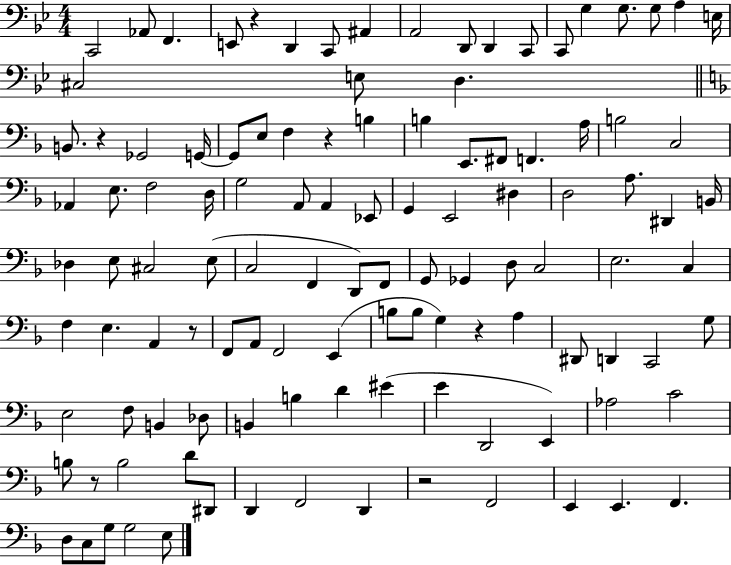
C2/h Ab2/e F2/q. E2/e R/q D2/q C2/e A#2/q A2/h D2/e D2/q C2/e C2/e G3/q G3/e. G3/e A3/q E3/s C#3/h E3/e D3/q. B2/e. R/q Gb2/h G2/s G2/e E3/e F3/q R/q B3/q B3/q E2/e. F#2/e F2/q. A3/s B3/h C3/h Ab2/q E3/e. F3/h D3/s G3/h A2/e A2/q Eb2/e G2/q E2/h D#3/q D3/h A3/e. D#2/q B2/s Db3/q E3/e C#3/h E3/e C3/h F2/q D2/e F2/e G2/e Gb2/q D3/e C3/h E3/h. C3/q F3/q E3/q. A2/q R/e F2/e A2/e F2/h E2/q B3/e B3/e G3/q R/q A3/q D#2/e D2/q C2/h G3/e E3/h F3/e B2/q Db3/e B2/q B3/q D4/q E#4/q E4/q D2/h E2/q Ab3/h C4/h B3/e R/e B3/h D4/e D#2/e D2/q F2/h D2/q R/h F2/h E2/q E2/q. F2/q. D3/e C3/e G3/e G3/h E3/e